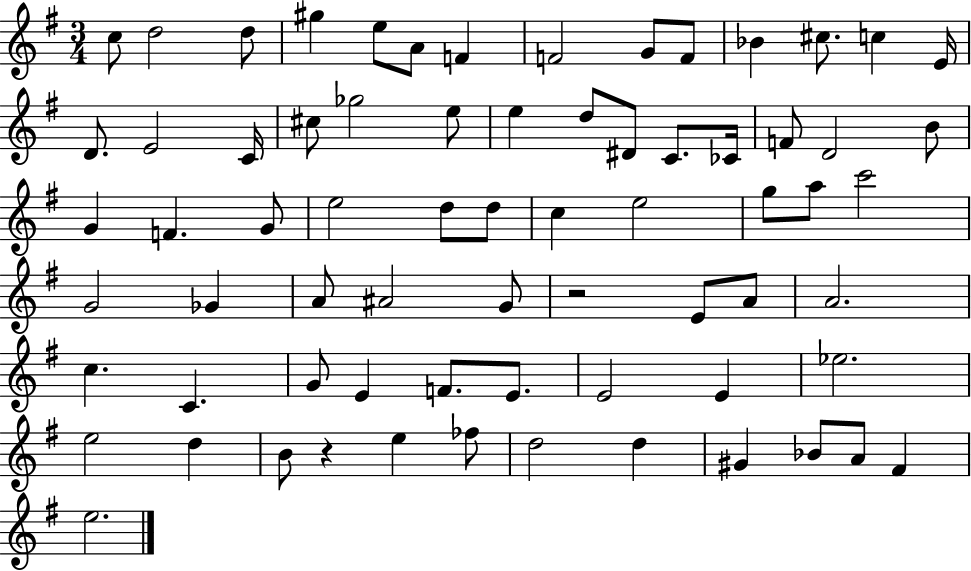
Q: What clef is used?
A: treble